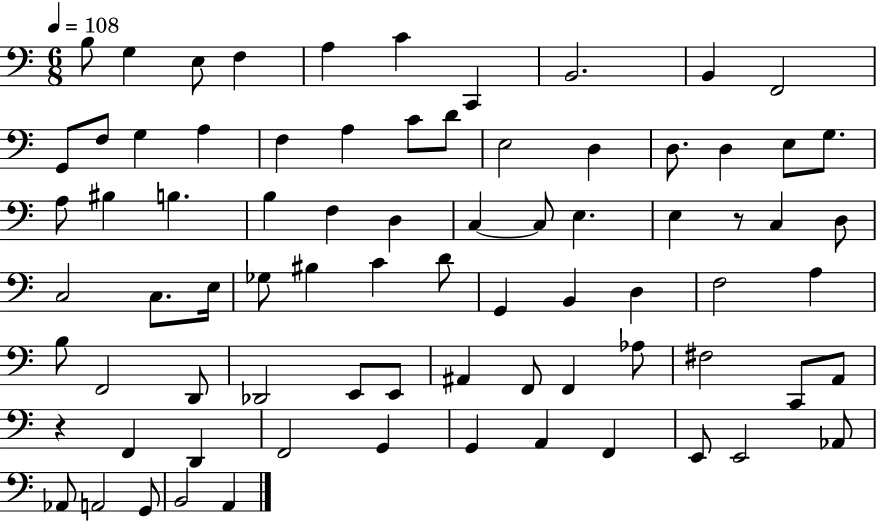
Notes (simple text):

B3/e G3/q E3/e F3/q A3/q C4/q C2/q B2/h. B2/q F2/h G2/e F3/e G3/q A3/q F3/q A3/q C4/e D4/e E3/h D3/q D3/e. D3/q E3/e G3/e. A3/e B#3/q B3/q. B3/q F3/q D3/q C3/q C3/e E3/q. E3/q R/e C3/q D3/e C3/h C3/e. E3/s Gb3/e B#3/q C4/q D4/e G2/q B2/q D3/q F3/h A3/q B3/e F2/h D2/e Db2/h E2/e E2/e A#2/q F2/e F2/q Ab3/e F#3/h C2/e A2/e R/q F2/q D2/q F2/h G2/q G2/q A2/q F2/q E2/e E2/h Ab2/e Ab2/e A2/h G2/e B2/h A2/q